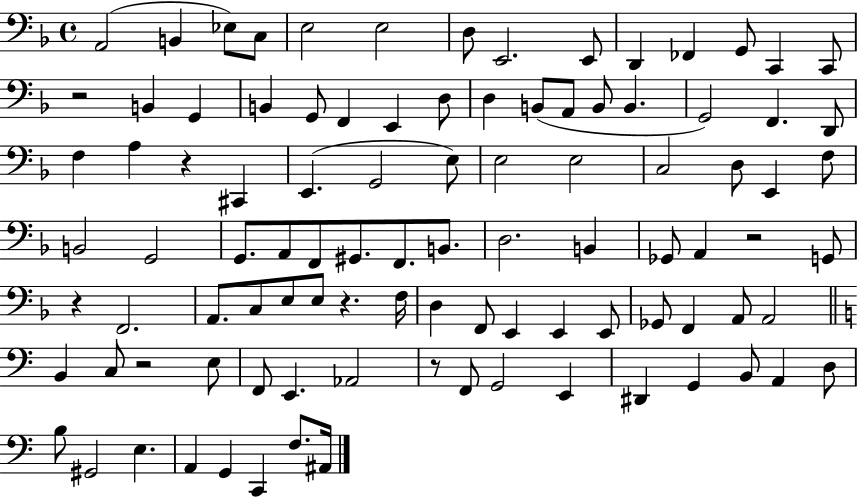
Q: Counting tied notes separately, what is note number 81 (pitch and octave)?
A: B2